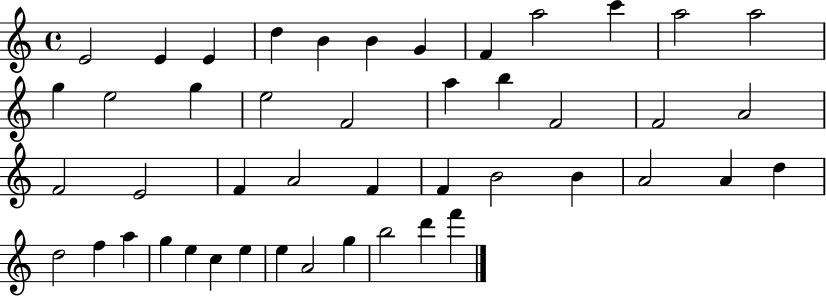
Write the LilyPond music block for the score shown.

{
  \clef treble
  \time 4/4
  \defaultTimeSignature
  \key c \major
  e'2 e'4 e'4 | d''4 b'4 b'4 g'4 | f'4 a''2 c'''4 | a''2 a''2 | \break g''4 e''2 g''4 | e''2 f'2 | a''4 b''4 f'2 | f'2 a'2 | \break f'2 e'2 | f'4 a'2 f'4 | f'4 b'2 b'4 | a'2 a'4 d''4 | \break d''2 f''4 a''4 | g''4 e''4 c''4 e''4 | e''4 a'2 g''4 | b''2 d'''4 f'''4 | \break \bar "|."
}